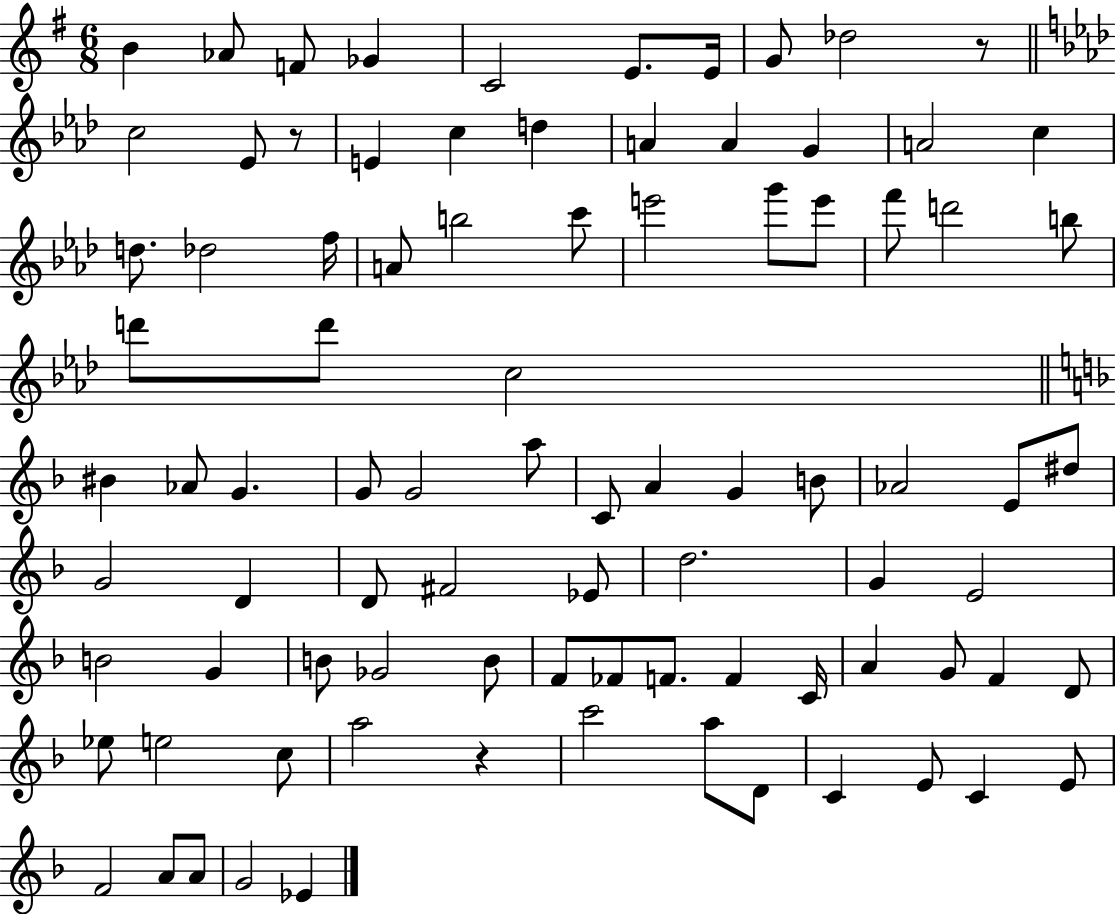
B4/q Ab4/e F4/e Gb4/q C4/h E4/e. E4/s G4/e Db5/h R/e C5/h Eb4/e R/e E4/q C5/q D5/q A4/q A4/q G4/q A4/h C5/q D5/e. Db5/h F5/s A4/e B5/h C6/e E6/h G6/e E6/e F6/e D6/h B5/e D6/e D6/e C5/h B#4/q Ab4/e G4/q. G4/e G4/h A5/e C4/e A4/q G4/q B4/e Ab4/h E4/e D#5/e G4/h D4/q D4/e F#4/h Eb4/e D5/h. G4/q E4/h B4/h G4/q B4/e Gb4/h B4/e F4/e Fb4/e F4/e. F4/q C4/s A4/q G4/e F4/q D4/e Eb5/e E5/h C5/e A5/h R/q C6/h A5/e D4/e C4/q E4/e C4/q E4/e F4/h A4/e A4/e G4/h Eb4/q